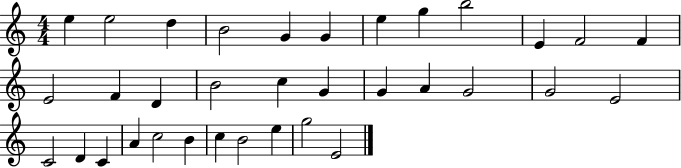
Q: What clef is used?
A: treble